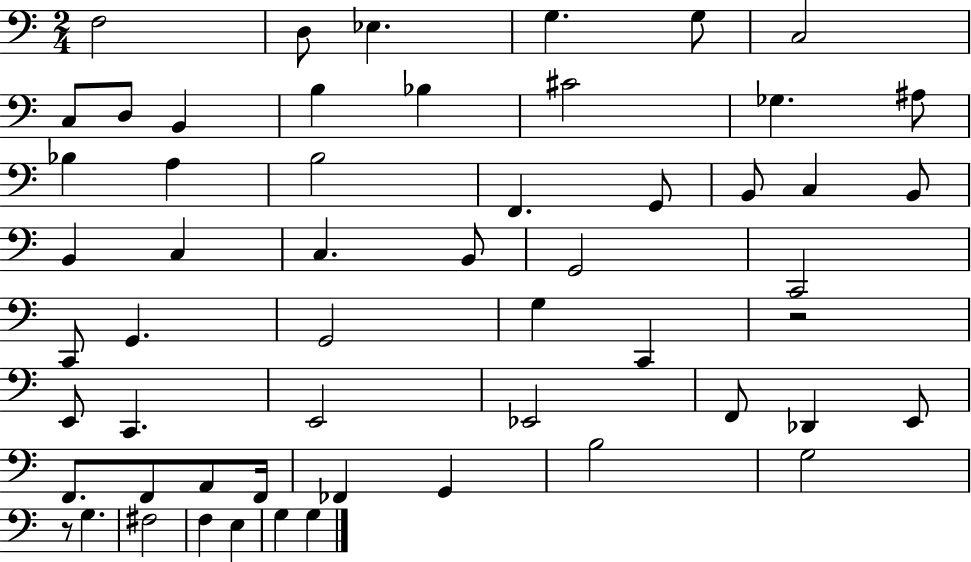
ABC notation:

X:1
T:
M:2/4
L:1/8
K:C clef=bass
F,4 | D, _E,3 | G,3 G, | C,4 |
C, D, B,,2 | B,2 _B,2 | ^C4 | _G,3 ^A, |
_B,2 A,2 | B,4 | F,,3 G,, | B,, C,2 B,, |
B,,2 C,2 | C,3 B,, | G,,4 | C,,4 |
C,, G,,3 | G,,4 | G,2 C,,2 | z4 |
E,, C,,3 | E,,4 | _E,,4 | F,, _D,,2 E,, |
F,,3/2 F,, A,, F,,/2 | _F,,2 G,,2 | B,4 | G,4 |
z G,3 | ^F,4 | F,2 E,2 | G,2 G,2 |]